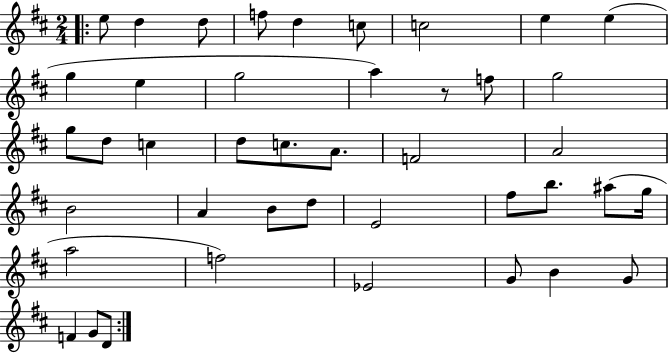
E5/e D5/q D5/e F5/e D5/q C5/e C5/h E5/q E5/q G5/q E5/q G5/h A5/q R/e F5/e G5/h G5/e D5/e C5/q D5/e C5/e. A4/e. F4/h A4/h B4/h A4/q B4/e D5/e E4/h F#5/e B5/e. A#5/e G5/s A5/h F5/h Eb4/h G4/e B4/q G4/e F4/q G4/e D4/e